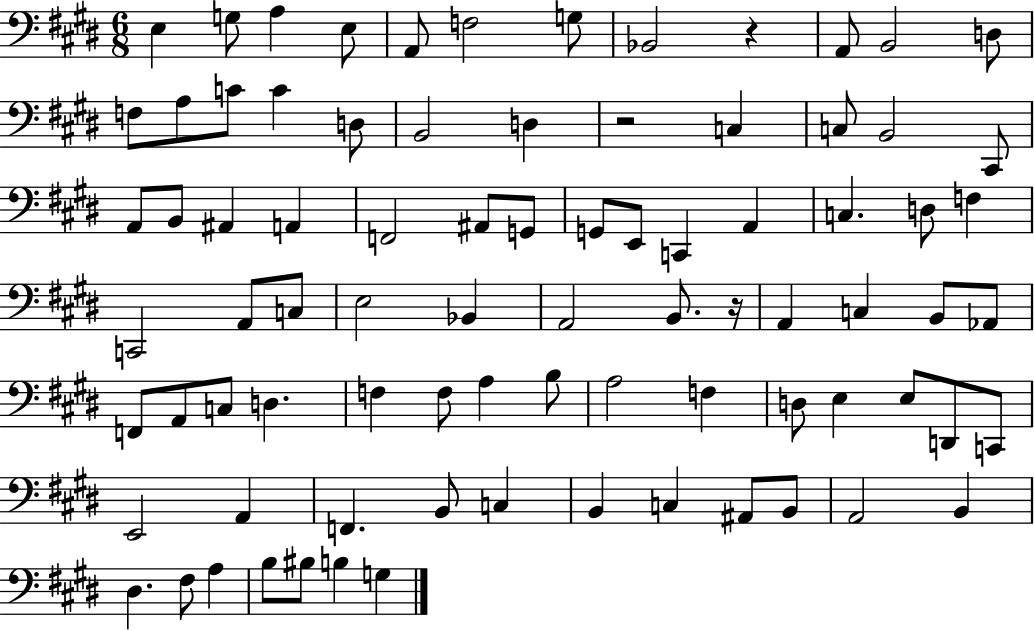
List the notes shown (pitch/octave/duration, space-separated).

E3/q G3/e A3/q E3/e A2/e F3/h G3/e Bb2/h R/q A2/e B2/h D3/e F3/e A3/e C4/e C4/q D3/e B2/h D3/q R/h C3/q C3/e B2/h C#2/e A2/e B2/e A#2/q A2/q F2/h A#2/e G2/e G2/e E2/e C2/q A2/q C3/q. D3/e F3/q C2/h A2/e C3/e E3/h Bb2/q A2/h B2/e. R/s A2/q C3/q B2/e Ab2/e F2/e A2/e C3/e D3/q. F3/q F3/e A3/q B3/e A3/h F3/q D3/e E3/q E3/e D2/e C2/e E2/h A2/q F2/q. B2/e C3/q B2/q C3/q A#2/e B2/e A2/h B2/q D#3/q. F#3/e A3/q B3/e B#3/e B3/q G3/q